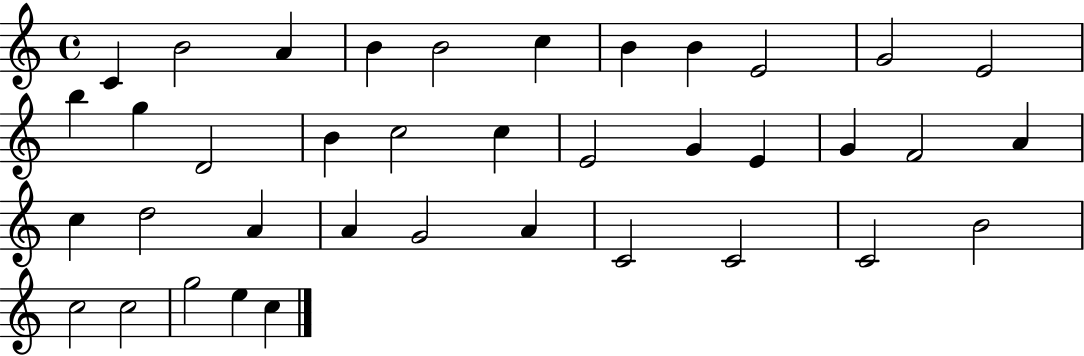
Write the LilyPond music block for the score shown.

{
  \clef treble
  \time 4/4
  \defaultTimeSignature
  \key c \major
  c'4 b'2 a'4 | b'4 b'2 c''4 | b'4 b'4 e'2 | g'2 e'2 | \break b''4 g''4 d'2 | b'4 c''2 c''4 | e'2 g'4 e'4 | g'4 f'2 a'4 | \break c''4 d''2 a'4 | a'4 g'2 a'4 | c'2 c'2 | c'2 b'2 | \break c''2 c''2 | g''2 e''4 c''4 | \bar "|."
}